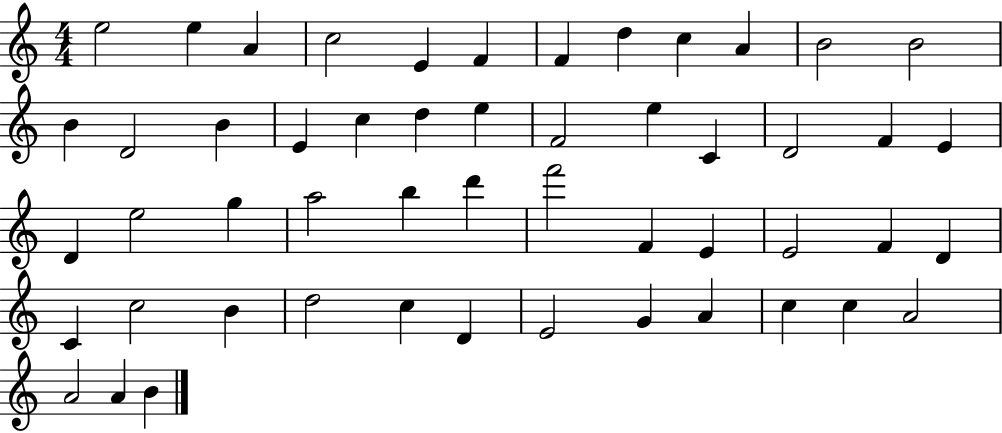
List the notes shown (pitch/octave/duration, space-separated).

E5/h E5/q A4/q C5/h E4/q F4/q F4/q D5/q C5/q A4/q B4/h B4/h B4/q D4/h B4/q E4/q C5/q D5/q E5/q F4/h E5/q C4/q D4/h F4/q E4/q D4/q E5/h G5/q A5/h B5/q D6/q F6/h F4/q E4/q E4/h F4/q D4/q C4/q C5/h B4/q D5/h C5/q D4/q E4/h G4/q A4/q C5/q C5/q A4/h A4/h A4/q B4/q